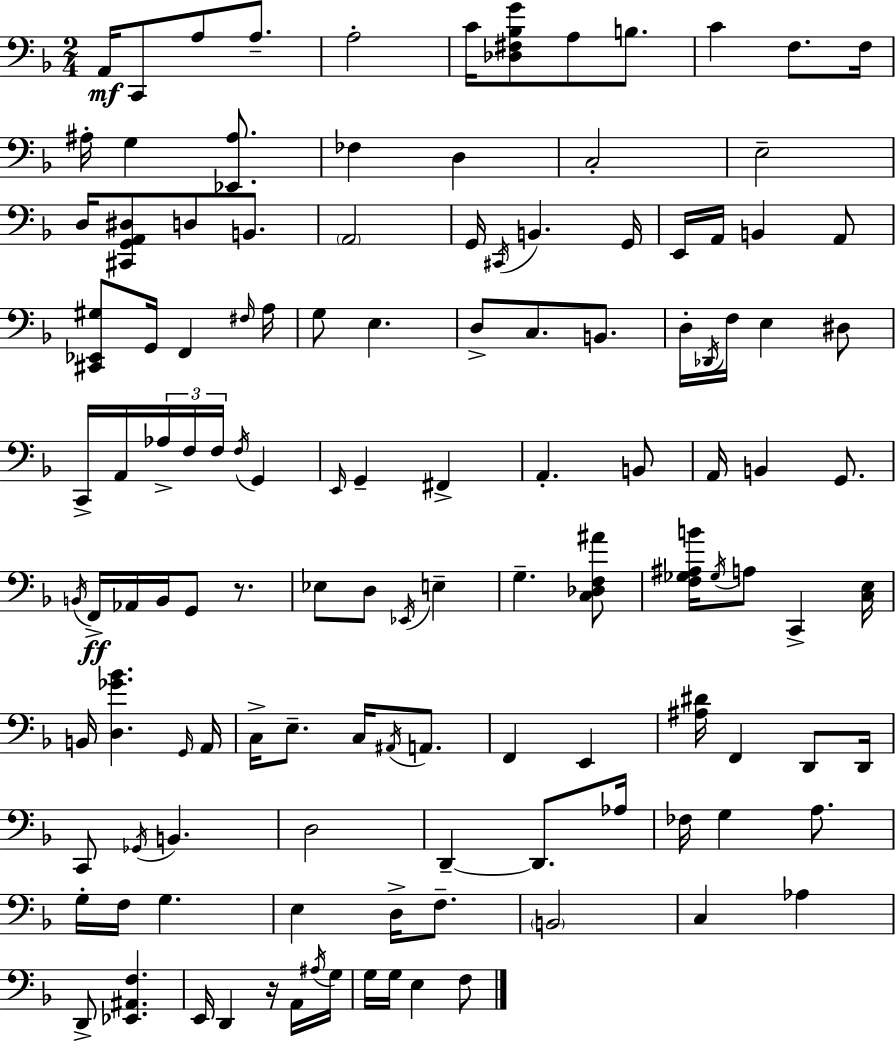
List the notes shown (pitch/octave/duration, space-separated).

A2/s C2/e A3/e A3/e. A3/h C4/s [Db3,F#3,Bb3,G4]/e A3/e B3/e. C4/q F3/e. F3/s A#3/s G3/q [Eb2,A#3]/e. Fb3/q D3/q C3/h E3/h D3/s [C#2,G2,A2,D#3]/e D3/e B2/e. A2/h G2/s {C#2/s} B2/q. G2/s E2/s A2/s B2/q A2/e [C#2,Eb2,G#3]/e G2/s F2/q {F#3/s} A3/s G3/e E3/q. D3/e C3/e. B2/e. D3/s {Db2/s} F3/s E3/q D#3/e C2/s A2/s 3(Ab3/s F3/s F3/s) {F3/s} G2/q {E2/s} G2/q F#2/q A2/q. B2/e A2/s B2/q G2/e. {B2/s} F2/s Ab2/s B2/s G2/e R/e. Eb3/e D3/e {Eb2/s} E3/q G3/q. [C3,Db3,F3,A#4]/e [F3,Gb3,A#3,B4]/s {Gb3/s} A3/e C2/q [C3,E3]/s B2/s [D3,Gb4,Bb4]/q. {G2/s} A2/s C3/s E3/e. C3/s {A#2/s} A2/e. F2/q E2/q [A#3,D#4]/s F2/q D2/e D2/s C2/e {Gb2/s} B2/q. D3/h D2/q D2/e. Ab3/s Fb3/s G3/q A3/e. G3/s F3/s G3/q. E3/q D3/s F3/e. B2/h C3/q Ab3/q D2/e [Eb2,A#2,F3]/q. E2/s D2/q R/s A2/s {A#3/s} G3/s G3/s G3/s E3/q F3/e